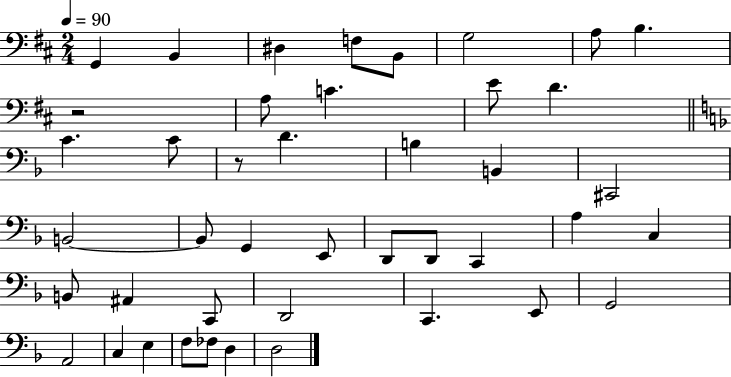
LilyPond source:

{
  \clef bass
  \numericTimeSignature
  \time 2/4
  \key d \major
  \tempo 4 = 90
  g,4 b,4 | dis4 f8 b,8 | g2 | a8 b4. | \break r2 | a8 c'4. | e'8 d'4. | \bar "||" \break \key d \minor c'4. c'8 | r8 d'4. | b4 b,4 | cis,2 | \break b,2~ | b,8 g,4 e,8 | d,8 d,8 c,4 | a4 c4 | \break b,8 ais,4 c,8 | d,2 | c,4. e,8 | g,2 | \break a,2 | c4 e4 | f8 fes8 d4 | d2 | \break \bar "|."
}